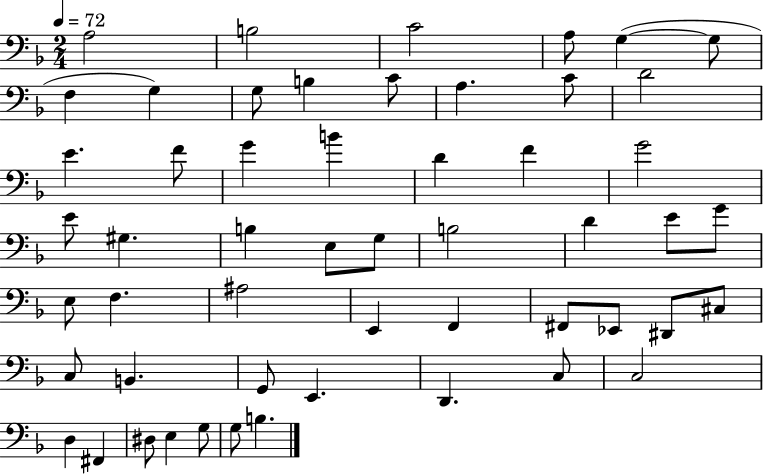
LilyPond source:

{
  \clef bass
  \numericTimeSignature
  \time 2/4
  \key f \major
  \tempo 4 = 72
  a2 | b2 | c'2 | a8 g4~( g8 | \break f4 g4) | g8 b4 c'8 | a4. c'8 | d'2 | \break e'4. f'8 | g'4 b'4 | d'4 f'4 | g'2 | \break e'8 gis4. | b4 e8 g8 | b2 | d'4 e'8 g'8 | \break e8 f4. | ais2 | e,4 f,4 | fis,8 ees,8 dis,8 cis8 | \break c8 b,4. | g,8 e,4. | d,4. c8 | c2 | \break d4 fis,4 | dis8 e4 g8 | g8 b4. | \bar "|."
}